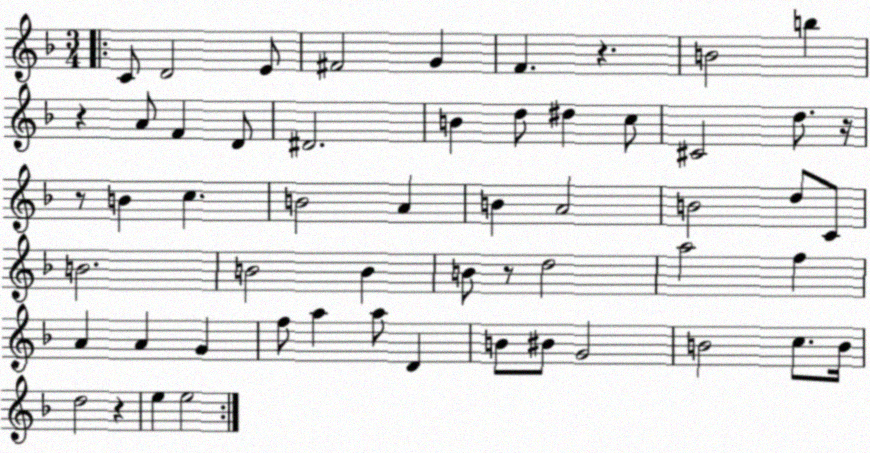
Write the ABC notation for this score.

X:1
T:
M:3/4
L:1/8
K:F
|: C D4 E | ^F4 G2 | F3 z3 | =B4 =b2 |
z2 A F2 D | ^D6 | =B2 d ^d2 c | ^C4 d3/2 z/2 |
z =B2 c3 | =B4 A2 | =B2 A4 | =B4 d C |
=B6 | =B4 =B2 | =B z d4 | a4 f2 |
A2 A2 G2 | f a2 a D2 | =B ^B G4 | =B4 c3/2 =B/2 |
d4 z2 | e2 e4 :|